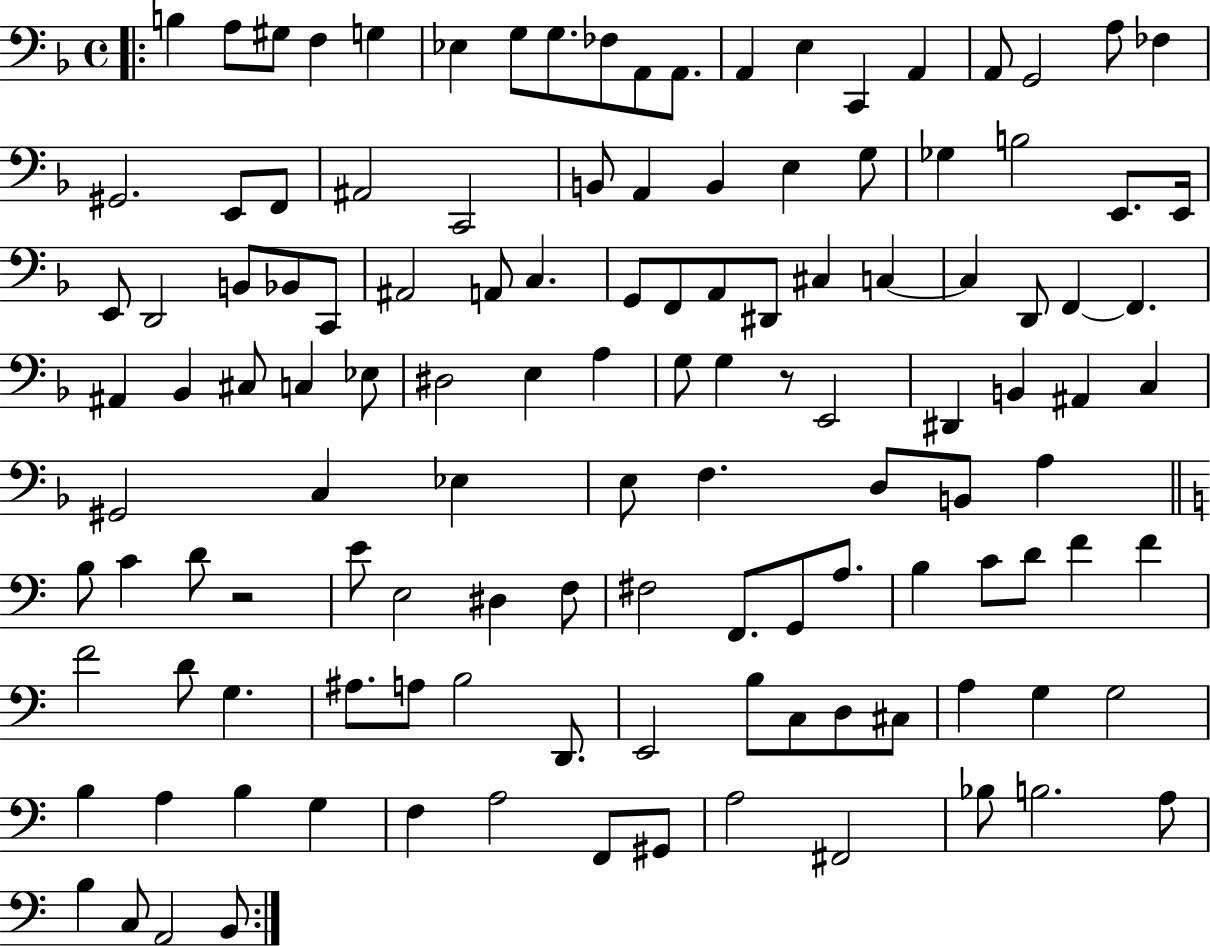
B3/q A3/e G#3/e F3/q G3/q Eb3/q G3/e G3/e. Fb3/e A2/e A2/e. A2/q E3/q C2/q A2/q A2/e G2/h A3/e Fb3/q G#2/h. E2/e F2/e A#2/h C2/h B2/e A2/q B2/q E3/q G3/e Gb3/q B3/h E2/e. E2/s E2/e D2/h B2/e Bb2/e C2/e A#2/h A2/e C3/q. G2/e F2/e A2/e D#2/e C#3/q C3/q C3/q D2/e F2/q F2/q. A#2/q Bb2/q C#3/e C3/q Eb3/e D#3/h E3/q A3/q G3/e G3/q R/e E2/h D#2/q B2/q A#2/q C3/q G#2/h C3/q Eb3/q E3/e F3/q. D3/e B2/e A3/q B3/e C4/q D4/e R/h E4/e E3/h D#3/q F3/e F#3/h F2/e. G2/e A3/e. B3/q C4/e D4/e F4/q F4/q F4/h D4/e G3/q. A#3/e. A3/e B3/h D2/e. E2/h B3/e C3/e D3/e C#3/e A3/q G3/q G3/h B3/q A3/q B3/q G3/q F3/q A3/h F2/e G#2/e A3/h F#2/h Bb3/e B3/h. A3/e B3/q C3/e A2/h B2/e